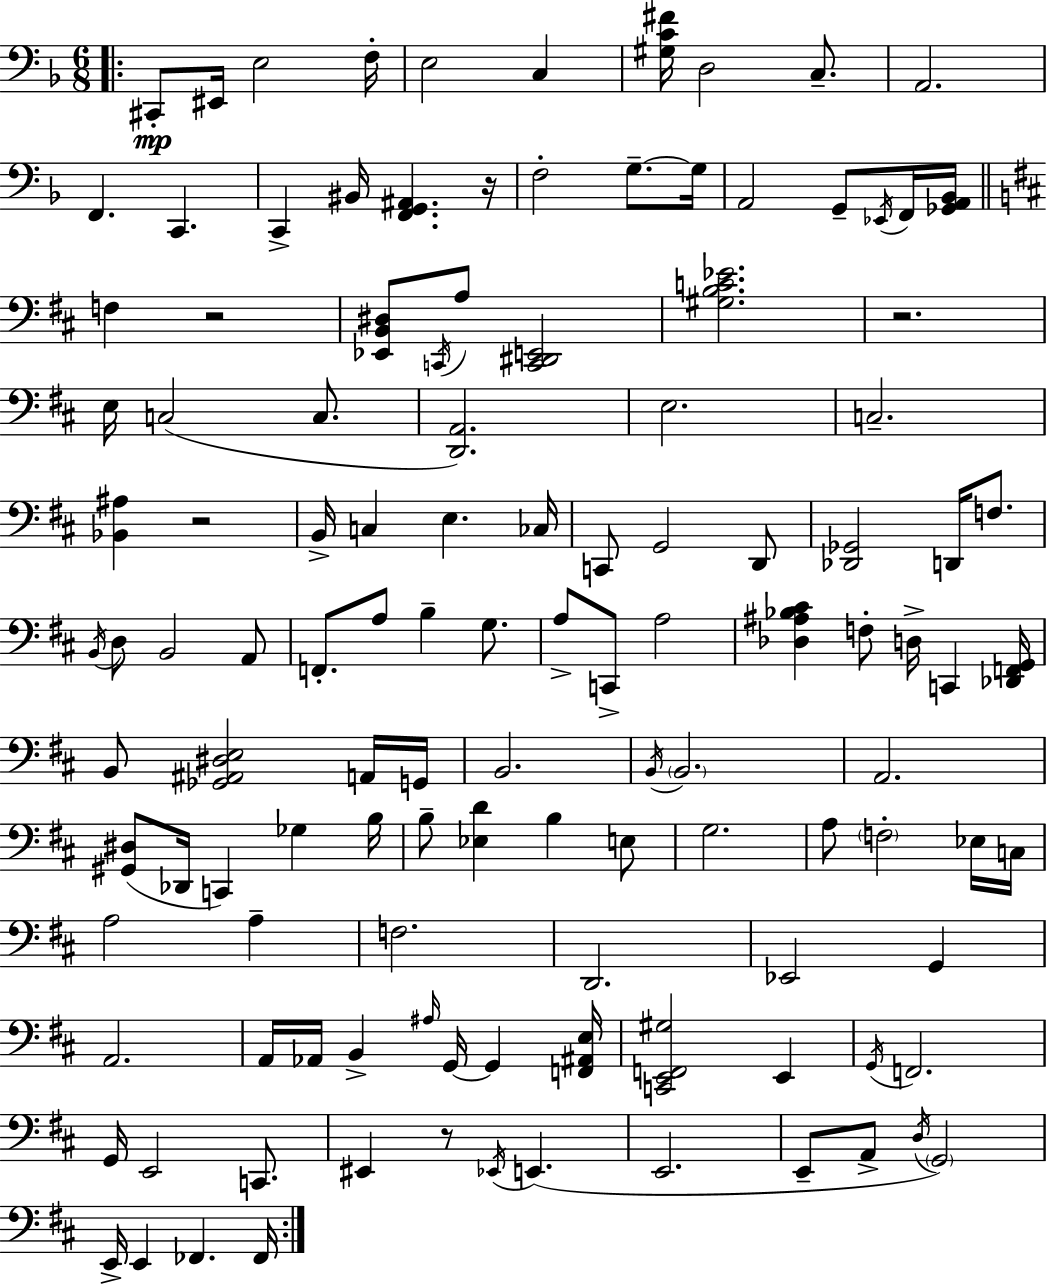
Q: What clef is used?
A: bass